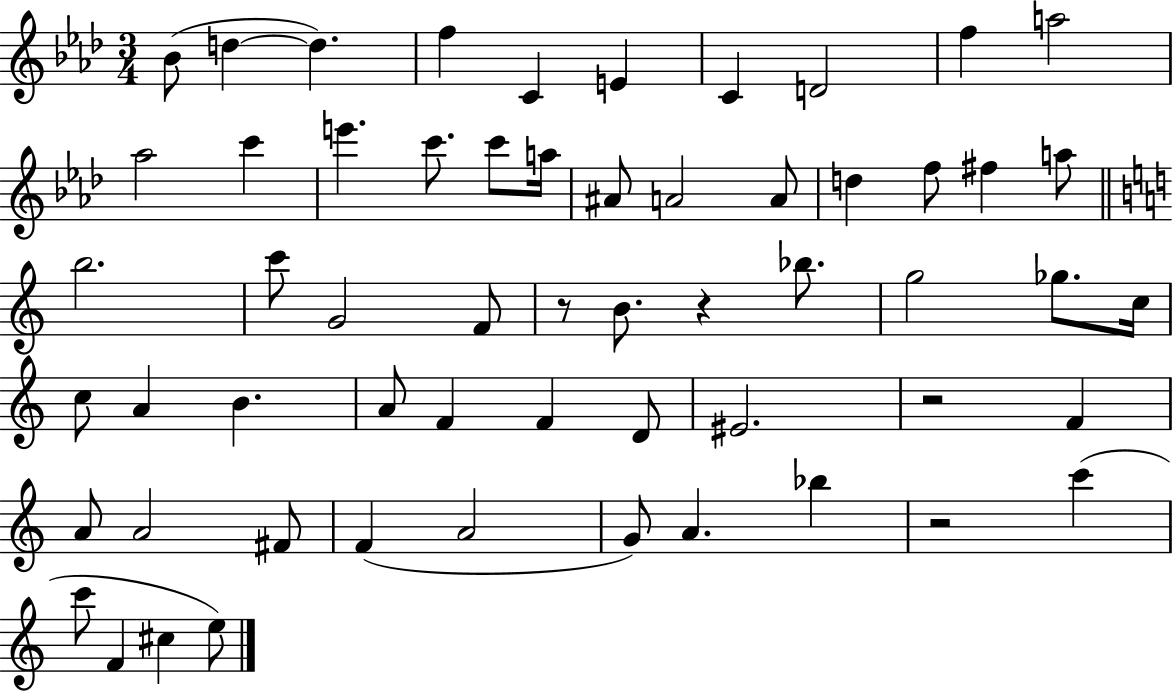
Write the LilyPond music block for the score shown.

{
  \clef treble
  \numericTimeSignature
  \time 3/4
  \key aes \major
  bes'8( d''4~ d''4.) | f''4 c'4 e'4 | c'4 d'2 | f''4 a''2 | \break aes''2 c'''4 | e'''4. c'''8. c'''8 a''16 | ais'8 a'2 a'8 | d''4 f''8 fis''4 a''8 | \break \bar "||" \break \key a \minor b''2. | c'''8 g'2 f'8 | r8 b'8. r4 bes''8. | g''2 ges''8. c''16 | \break c''8 a'4 b'4. | a'8 f'4 f'4 d'8 | eis'2. | r2 f'4 | \break a'8 a'2 fis'8 | f'4( a'2 | g'8) a'4. bes''4 | r2 c'''4( | \break c'''8 f'4 cis''4 e''8) | \bar "|."
}